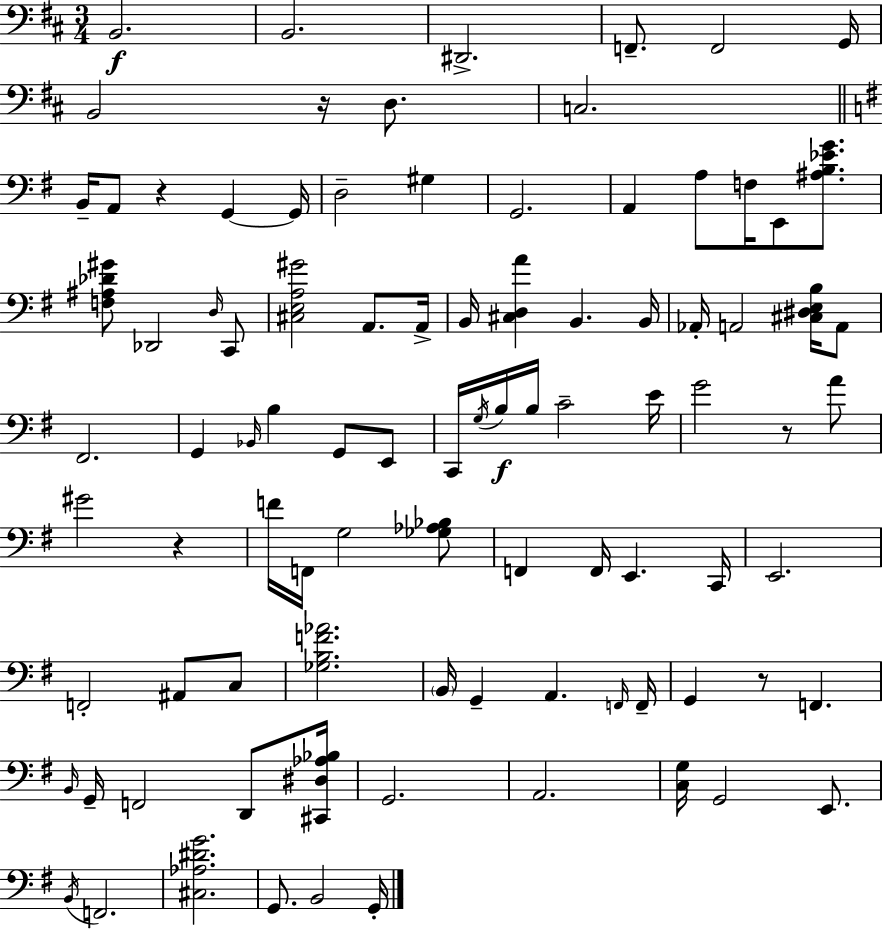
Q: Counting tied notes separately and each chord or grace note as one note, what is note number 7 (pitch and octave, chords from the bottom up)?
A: B2